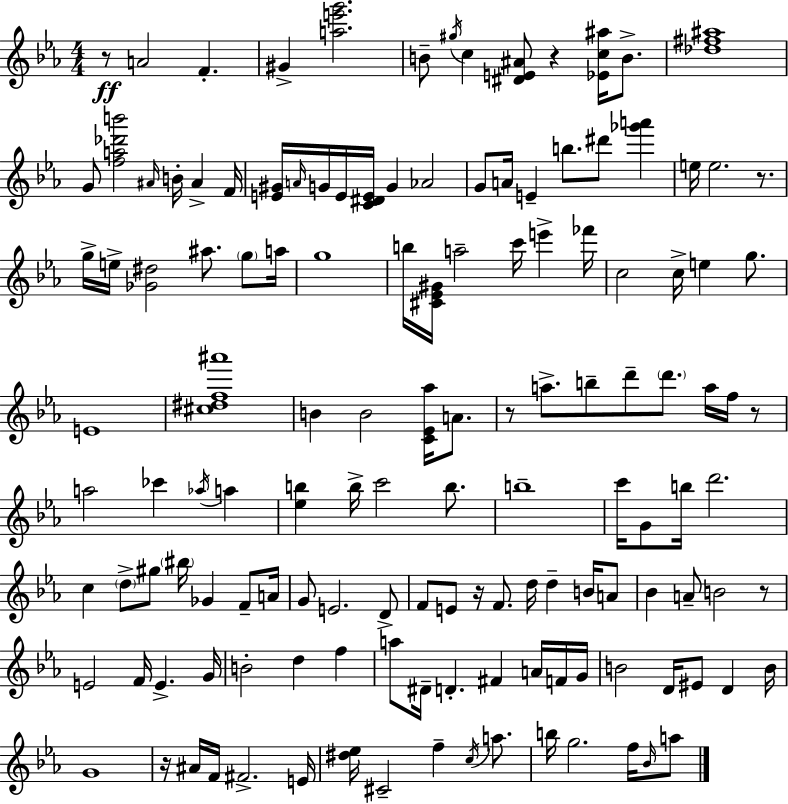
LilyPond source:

{
  \clef treble
  \numericTimeSignature
  \time 4/4
  \key ees \major
  r8\ff a'2 f'4.-. | gis'4-> <a'' e''' g'''>2. | b'8-- \acciaccatura { gis''16 } c''4 <dis' e' ais'>8 r4 <ees' c'' ais''>16 b'8.-> | <des'' fis'' ais''>1 | \break g'8 <f'' a'' des''' b'''>2 \grace { ais'16 } b'16-. ais'4-> f'16 | <e' gis'>16 \grace { a'16 } g'16 e'16 <c' dis' e'>16 g'4 aes'2 | g'8 a'16 e'4-- b''8. dis'''8 <ges''' a'''>4 | e''16 e''2. r8. | \break g''16-> e''16-> <ges' dis''>2 ais''8. \parenthesize g''8 a''16 | g''1 | b''16 <cis' ees' gis'>16 a''2-- c'''16 e'''4-> fes'''16 | c''2 c''16-> e''4 g''8. | \break e'1 | <cis'' dis'' f'' ais'''>1 | b'4 b'2 <c' ees' aes''>16 a'8. | r8 a''8.-> b''8-- d'''8-- \parenthesize d'''8. a''16 f''16 r8 | \break a''2 ces'''4 \acciaccatura { aes''16 } a''4 | <ees'' b''>4 b''16-> c'''2 b''8. | b''1-- | c'''16 g'8 b''16 d'''2. | \break c''4 \parenthesize d''8-> gis''8 \parenthesize bis''16 ges'4 f'8-- a'16 | g'8 e'2. d'8-> | f'8 e'8 r16 f'8. d''16 d''4-- b'16 a'8 | bes'4 a'8-- b'2 r8 | \break e'2 f'16 e'4.-> g'16 | b'2-. d''4 f''4 | a''8 dis'16-- d'4.-. fis'4 a'16 f'16 g'16 | b'2 d'16 eis'8 d'4 b'16 | \break g'1 | r16 ais'16 f'16 fis'2.-> e'16 | <dis'' ees''>16 cis'2-- f''4-- \acciaccatura { c''16 } a''8. | b''16 g''2. f''16 \grace { bes'16 } a''8 | \break \bar "|."
}